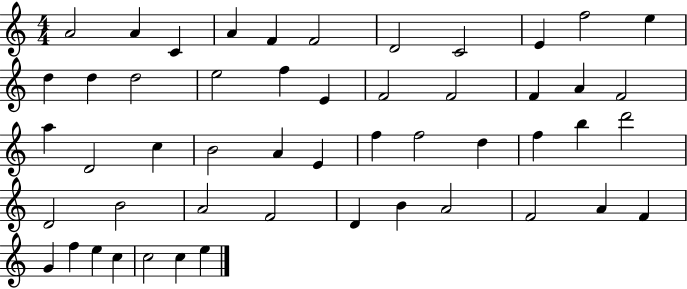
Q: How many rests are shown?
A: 0